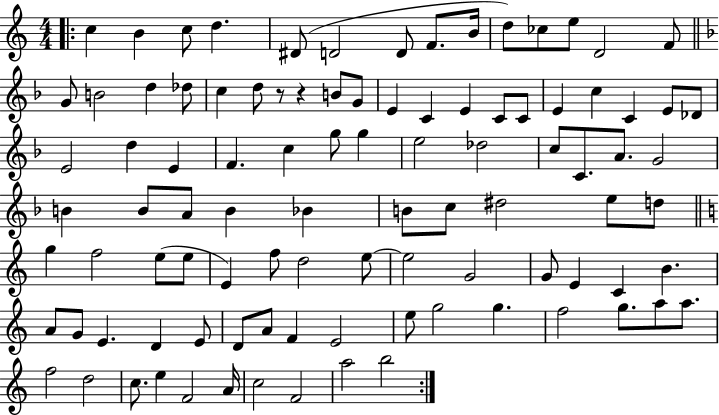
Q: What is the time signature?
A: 4/4